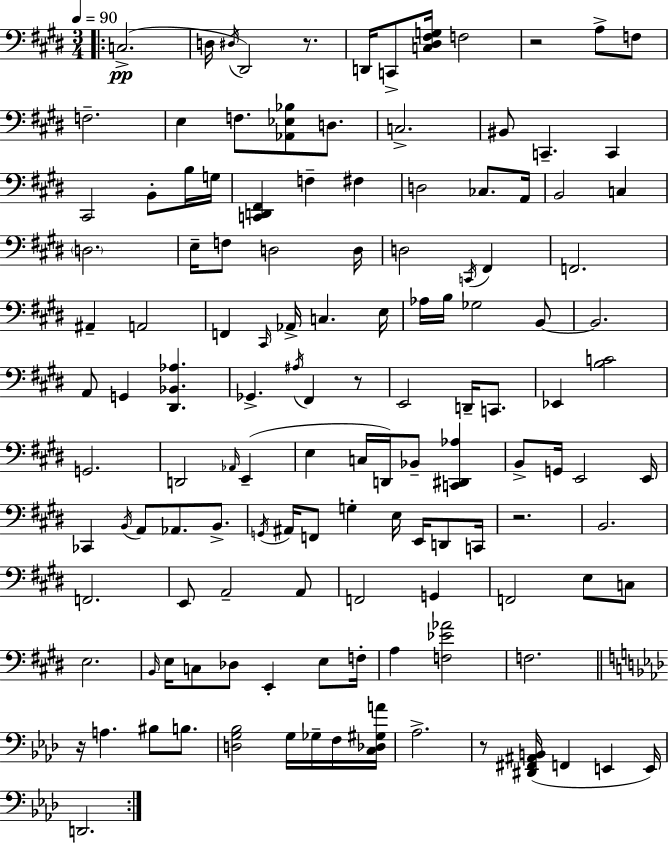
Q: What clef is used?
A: bass